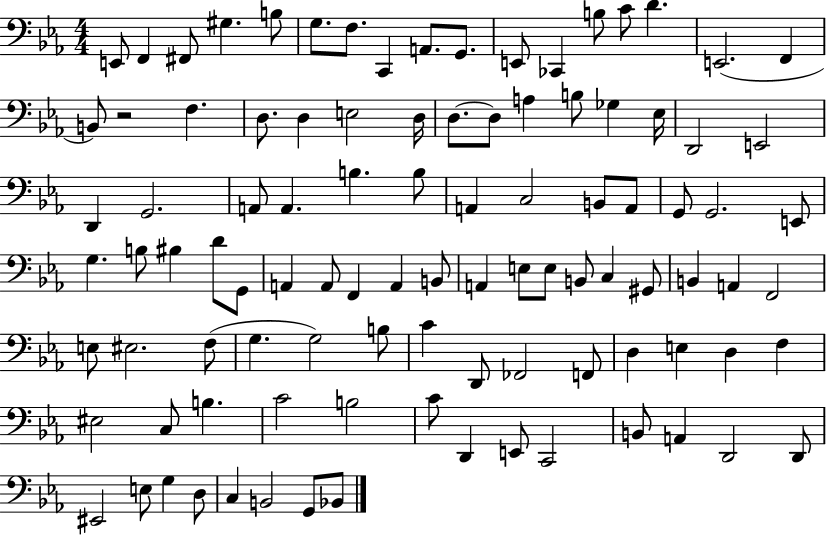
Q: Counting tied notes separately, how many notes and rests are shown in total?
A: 99